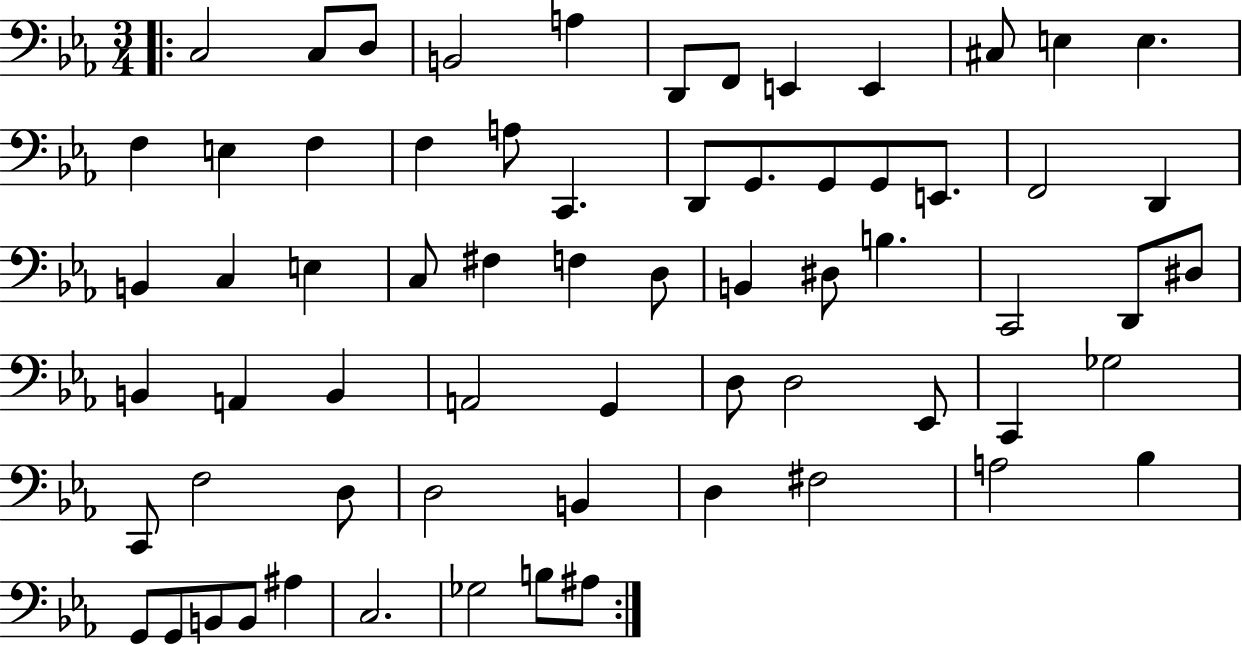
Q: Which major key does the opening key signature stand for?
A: Eb major